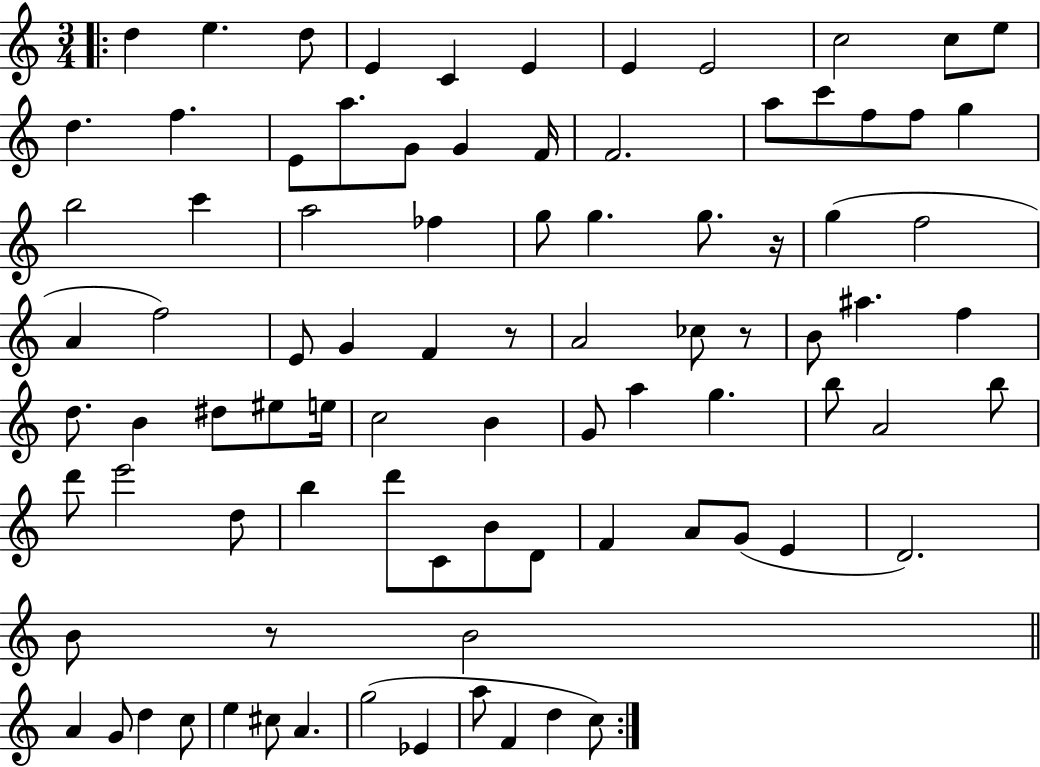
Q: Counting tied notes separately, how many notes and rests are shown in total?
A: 88